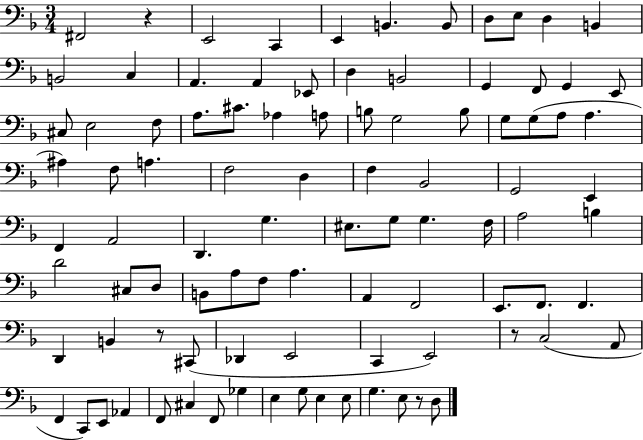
F#2/h R/q E2/h C2/q E2/q B2/q. B2/e D3/e E3/e D3/q B2/q B2/h C3/q A2/q. A2/q Eb2/e D3/q B2/h G2/q F2/e G2/q E2/e C#3/e E3/h F3/e A3/e. C#4/e. Ab3/q A3/e B3/e G3/h B3/e G3/e G3/e A3/e A3/q. A#3/q F3/e A3/q. F3/h D3/q F3/q Bb2/h G2/h E2/q F2/q A2/h D2/q. G3/q. E#3/e. G3/e G3/q. F3/s A3/h B3/q D4/h C#3/e D3/e B2/e A3/e F3/e A3/q. A2/q F2/h E2/e. F2/e. F2/q. D2/q B2/q R/e C#2/e Db2/q E2/h C2/q E2/h R/e C3/h A2/e F2/q C2/e E2/e Ab2/q F2/e C#3/q F2/e Gb3/q E3/q G3/e E3/q E3/e G3/q. E3/e R/e D3/e